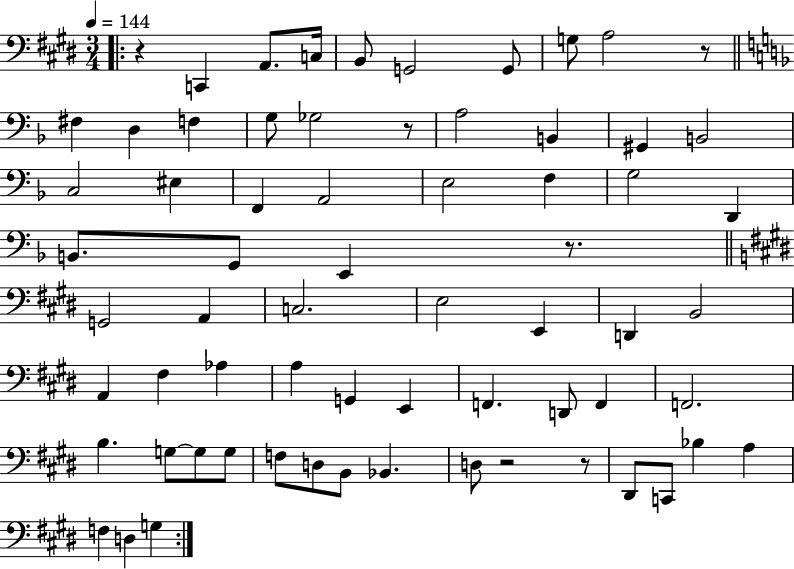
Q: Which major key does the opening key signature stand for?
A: E major